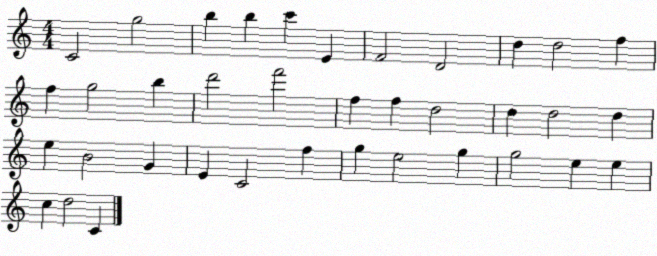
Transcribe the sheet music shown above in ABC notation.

X:1
T:
M:4/4
L:1/8
K:C
C4 g4 | b2 b2 c'2 E2 | F4 D4 | d2 d4 f2 |
f2 g4 b2 | d'4 f'4 | f2 f2 d4 | d2 d4 d2 |
e2 B4 G2 | E2 C4 f2 | g2 e4 g2 | g4 e2 e2 |
c2 d4 C2 |]